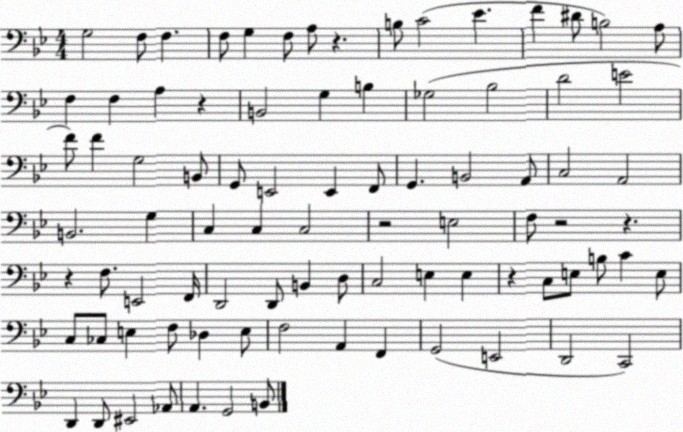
X:1
T:
M:4/4
L:1/8
K:Bb clef=bass
G,4 F, F,3 | F, G,2 F, A, z3 | =B, (C4 E3 | F2 ^D =B,4) A, |
F,2 F,2 A,2 z2 | =B,,4 G,2 =B,2 | (_G,4 B,4 | D4 =E4 |
F) F2 G,4 =B,, | G,, =E,,4 =E,,2 F,, | G,,3 =B,,4 A,, | C,4 A,,4 |
=B,,6 G,2 | C,2 C,2 C,4 | z4 =E,4 | F, z4 z3 |
z2 F,3/2 =E,,4 F,,/2 | D,,4 D,, =B,,2 D, | C,4 =E,2 =E,2 | z2 C, =E, =B, C2 =E, |
C, _C, =E,2 F, _D,2 =E, | F,4 A,,2 F,,2 | (G,,4 =E,,4 | D,,4 C,,4) |
D,,2 D,, ^E,,4 _A,, | A,,3 G,,4 =B,, |]